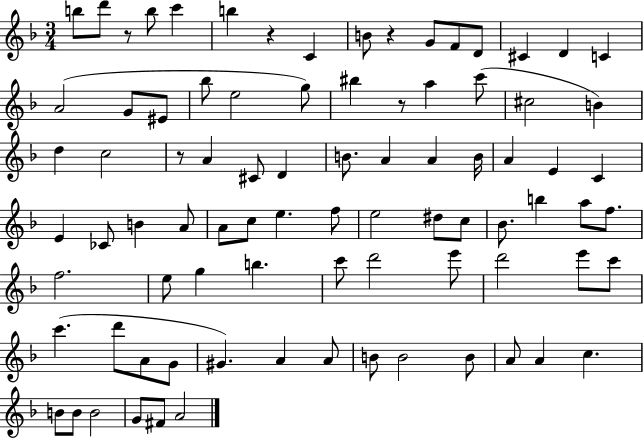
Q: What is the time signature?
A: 3/4